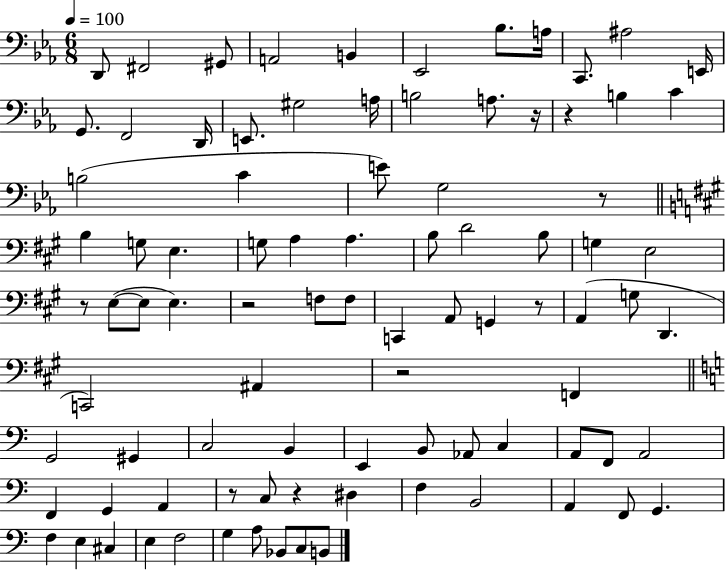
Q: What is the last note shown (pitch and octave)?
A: B2